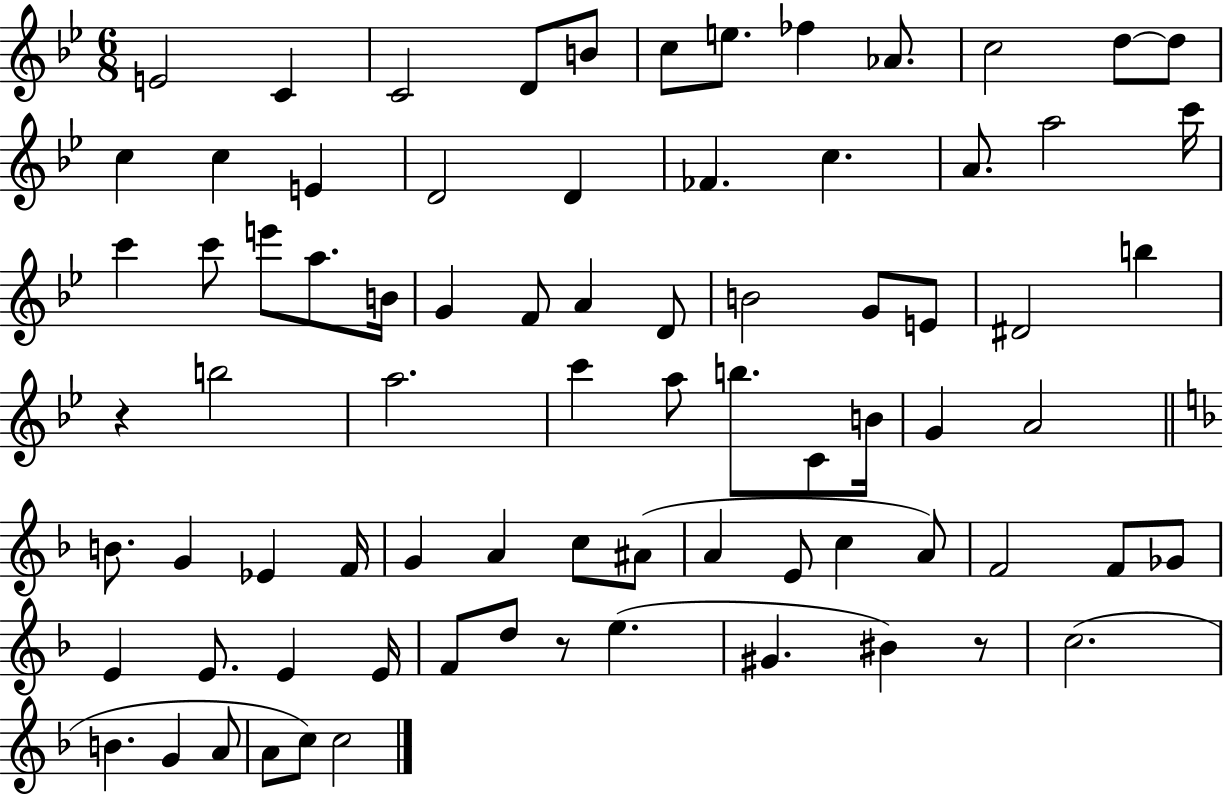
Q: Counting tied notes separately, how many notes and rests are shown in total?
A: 79